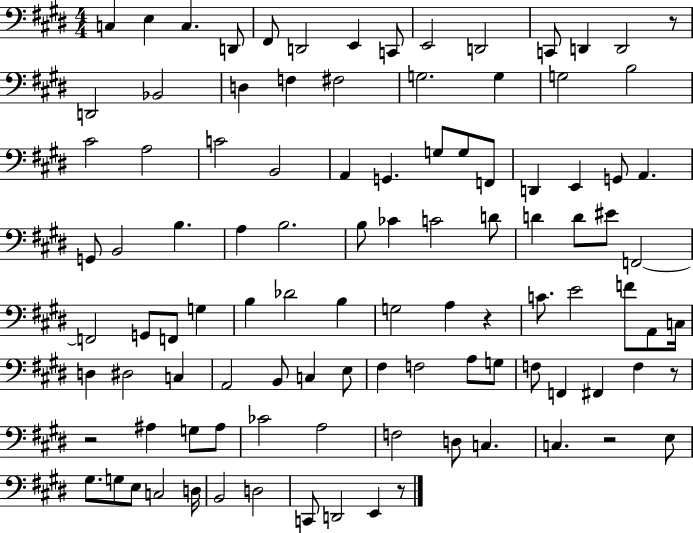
X:1
T:
M:4/4
L:1/8
K:E clef=bass
=C,2 E,2 =C,3 =D,, | F,, =D,,4 E,,2 =C,, | E,,4 =D,,4 | =C,, =D,,2 =D,,4 z |
=D,,4 _B,,4 | =D,2 =F,2 ^F,4 | =G,6 =G,2 | =G,4 B,4 |
C4 A,4 | =C4 B,,4 | A,,2 =G,,3 =G, =G, =F,, | =D,,2 E,,2 =G,, A,,3 |
=G,, B,,4 B,3 | A,2 B,6 | B, _C2 =C4 =D | =D2 =D ^E =F,,4- |
=F,,4 =G,, =F,, =G,2 | B,2 _D4 B,2 | =G,4 A,2 z2 | =C3/2 E4 =F A,, =C,/2 |
=D,2 ^D,4 =C,2 | A,,4 B,, =C,2 E, | F,2 =F,4 A, =G, | =F, =F,,2 ^F,,2 =F,2 z |
z4 ^A,2 =G, ^A, | _C4 A,4 | =F,4 =D, =C,3 | =C,3 z4 E, |
G,3/2 =G, E, =C,4 =D,/2 | B,,4 =D,4 | =C,, =D,,4 E,,2 z |]